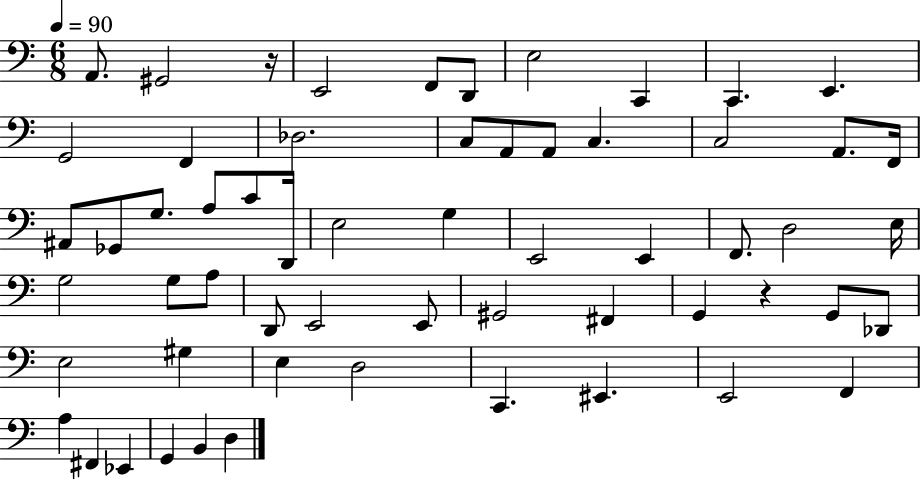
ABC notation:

X:1
T:
M:6/8
L:1/8
Q:1/4=90
K:C clef=bass
A,,3/2 ^G,,4 z/2 | E,,4 F,, D,, | E,4 C,,2 | C,,3 E,,3 |
G,,4 F,,2 | _D,6 | C, A,, A,, C,3 | C,4 A,,3/2 F,,/2 |
^A,, _G,, =G,3/2 =A, C D,,/2 | E,4 G,2 | E,,4 E,,2 | F,,3/2 D,4 E,/2 |
G,4 G, A, | D,, E,,4 E,, | ^G,,4 ^F,,2 | G,,2 z2 G,, _D,, |
E,4 ^G,2 | E,2 D,4 | C,,3 ^E,,3 | E,,4 F,,2 |
A,2 ^F,,2 _E,,2 | G,,2 B,,2 D,2 |]